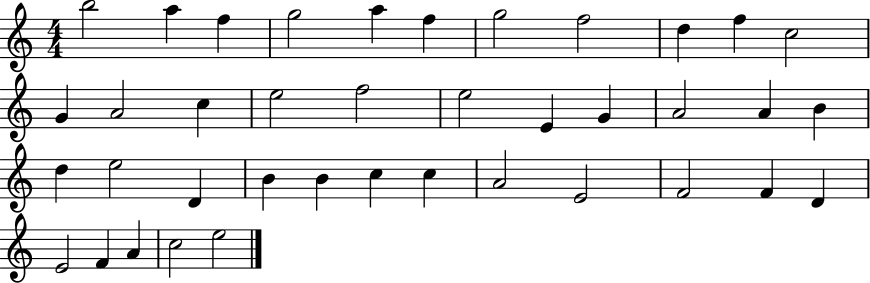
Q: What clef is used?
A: treble